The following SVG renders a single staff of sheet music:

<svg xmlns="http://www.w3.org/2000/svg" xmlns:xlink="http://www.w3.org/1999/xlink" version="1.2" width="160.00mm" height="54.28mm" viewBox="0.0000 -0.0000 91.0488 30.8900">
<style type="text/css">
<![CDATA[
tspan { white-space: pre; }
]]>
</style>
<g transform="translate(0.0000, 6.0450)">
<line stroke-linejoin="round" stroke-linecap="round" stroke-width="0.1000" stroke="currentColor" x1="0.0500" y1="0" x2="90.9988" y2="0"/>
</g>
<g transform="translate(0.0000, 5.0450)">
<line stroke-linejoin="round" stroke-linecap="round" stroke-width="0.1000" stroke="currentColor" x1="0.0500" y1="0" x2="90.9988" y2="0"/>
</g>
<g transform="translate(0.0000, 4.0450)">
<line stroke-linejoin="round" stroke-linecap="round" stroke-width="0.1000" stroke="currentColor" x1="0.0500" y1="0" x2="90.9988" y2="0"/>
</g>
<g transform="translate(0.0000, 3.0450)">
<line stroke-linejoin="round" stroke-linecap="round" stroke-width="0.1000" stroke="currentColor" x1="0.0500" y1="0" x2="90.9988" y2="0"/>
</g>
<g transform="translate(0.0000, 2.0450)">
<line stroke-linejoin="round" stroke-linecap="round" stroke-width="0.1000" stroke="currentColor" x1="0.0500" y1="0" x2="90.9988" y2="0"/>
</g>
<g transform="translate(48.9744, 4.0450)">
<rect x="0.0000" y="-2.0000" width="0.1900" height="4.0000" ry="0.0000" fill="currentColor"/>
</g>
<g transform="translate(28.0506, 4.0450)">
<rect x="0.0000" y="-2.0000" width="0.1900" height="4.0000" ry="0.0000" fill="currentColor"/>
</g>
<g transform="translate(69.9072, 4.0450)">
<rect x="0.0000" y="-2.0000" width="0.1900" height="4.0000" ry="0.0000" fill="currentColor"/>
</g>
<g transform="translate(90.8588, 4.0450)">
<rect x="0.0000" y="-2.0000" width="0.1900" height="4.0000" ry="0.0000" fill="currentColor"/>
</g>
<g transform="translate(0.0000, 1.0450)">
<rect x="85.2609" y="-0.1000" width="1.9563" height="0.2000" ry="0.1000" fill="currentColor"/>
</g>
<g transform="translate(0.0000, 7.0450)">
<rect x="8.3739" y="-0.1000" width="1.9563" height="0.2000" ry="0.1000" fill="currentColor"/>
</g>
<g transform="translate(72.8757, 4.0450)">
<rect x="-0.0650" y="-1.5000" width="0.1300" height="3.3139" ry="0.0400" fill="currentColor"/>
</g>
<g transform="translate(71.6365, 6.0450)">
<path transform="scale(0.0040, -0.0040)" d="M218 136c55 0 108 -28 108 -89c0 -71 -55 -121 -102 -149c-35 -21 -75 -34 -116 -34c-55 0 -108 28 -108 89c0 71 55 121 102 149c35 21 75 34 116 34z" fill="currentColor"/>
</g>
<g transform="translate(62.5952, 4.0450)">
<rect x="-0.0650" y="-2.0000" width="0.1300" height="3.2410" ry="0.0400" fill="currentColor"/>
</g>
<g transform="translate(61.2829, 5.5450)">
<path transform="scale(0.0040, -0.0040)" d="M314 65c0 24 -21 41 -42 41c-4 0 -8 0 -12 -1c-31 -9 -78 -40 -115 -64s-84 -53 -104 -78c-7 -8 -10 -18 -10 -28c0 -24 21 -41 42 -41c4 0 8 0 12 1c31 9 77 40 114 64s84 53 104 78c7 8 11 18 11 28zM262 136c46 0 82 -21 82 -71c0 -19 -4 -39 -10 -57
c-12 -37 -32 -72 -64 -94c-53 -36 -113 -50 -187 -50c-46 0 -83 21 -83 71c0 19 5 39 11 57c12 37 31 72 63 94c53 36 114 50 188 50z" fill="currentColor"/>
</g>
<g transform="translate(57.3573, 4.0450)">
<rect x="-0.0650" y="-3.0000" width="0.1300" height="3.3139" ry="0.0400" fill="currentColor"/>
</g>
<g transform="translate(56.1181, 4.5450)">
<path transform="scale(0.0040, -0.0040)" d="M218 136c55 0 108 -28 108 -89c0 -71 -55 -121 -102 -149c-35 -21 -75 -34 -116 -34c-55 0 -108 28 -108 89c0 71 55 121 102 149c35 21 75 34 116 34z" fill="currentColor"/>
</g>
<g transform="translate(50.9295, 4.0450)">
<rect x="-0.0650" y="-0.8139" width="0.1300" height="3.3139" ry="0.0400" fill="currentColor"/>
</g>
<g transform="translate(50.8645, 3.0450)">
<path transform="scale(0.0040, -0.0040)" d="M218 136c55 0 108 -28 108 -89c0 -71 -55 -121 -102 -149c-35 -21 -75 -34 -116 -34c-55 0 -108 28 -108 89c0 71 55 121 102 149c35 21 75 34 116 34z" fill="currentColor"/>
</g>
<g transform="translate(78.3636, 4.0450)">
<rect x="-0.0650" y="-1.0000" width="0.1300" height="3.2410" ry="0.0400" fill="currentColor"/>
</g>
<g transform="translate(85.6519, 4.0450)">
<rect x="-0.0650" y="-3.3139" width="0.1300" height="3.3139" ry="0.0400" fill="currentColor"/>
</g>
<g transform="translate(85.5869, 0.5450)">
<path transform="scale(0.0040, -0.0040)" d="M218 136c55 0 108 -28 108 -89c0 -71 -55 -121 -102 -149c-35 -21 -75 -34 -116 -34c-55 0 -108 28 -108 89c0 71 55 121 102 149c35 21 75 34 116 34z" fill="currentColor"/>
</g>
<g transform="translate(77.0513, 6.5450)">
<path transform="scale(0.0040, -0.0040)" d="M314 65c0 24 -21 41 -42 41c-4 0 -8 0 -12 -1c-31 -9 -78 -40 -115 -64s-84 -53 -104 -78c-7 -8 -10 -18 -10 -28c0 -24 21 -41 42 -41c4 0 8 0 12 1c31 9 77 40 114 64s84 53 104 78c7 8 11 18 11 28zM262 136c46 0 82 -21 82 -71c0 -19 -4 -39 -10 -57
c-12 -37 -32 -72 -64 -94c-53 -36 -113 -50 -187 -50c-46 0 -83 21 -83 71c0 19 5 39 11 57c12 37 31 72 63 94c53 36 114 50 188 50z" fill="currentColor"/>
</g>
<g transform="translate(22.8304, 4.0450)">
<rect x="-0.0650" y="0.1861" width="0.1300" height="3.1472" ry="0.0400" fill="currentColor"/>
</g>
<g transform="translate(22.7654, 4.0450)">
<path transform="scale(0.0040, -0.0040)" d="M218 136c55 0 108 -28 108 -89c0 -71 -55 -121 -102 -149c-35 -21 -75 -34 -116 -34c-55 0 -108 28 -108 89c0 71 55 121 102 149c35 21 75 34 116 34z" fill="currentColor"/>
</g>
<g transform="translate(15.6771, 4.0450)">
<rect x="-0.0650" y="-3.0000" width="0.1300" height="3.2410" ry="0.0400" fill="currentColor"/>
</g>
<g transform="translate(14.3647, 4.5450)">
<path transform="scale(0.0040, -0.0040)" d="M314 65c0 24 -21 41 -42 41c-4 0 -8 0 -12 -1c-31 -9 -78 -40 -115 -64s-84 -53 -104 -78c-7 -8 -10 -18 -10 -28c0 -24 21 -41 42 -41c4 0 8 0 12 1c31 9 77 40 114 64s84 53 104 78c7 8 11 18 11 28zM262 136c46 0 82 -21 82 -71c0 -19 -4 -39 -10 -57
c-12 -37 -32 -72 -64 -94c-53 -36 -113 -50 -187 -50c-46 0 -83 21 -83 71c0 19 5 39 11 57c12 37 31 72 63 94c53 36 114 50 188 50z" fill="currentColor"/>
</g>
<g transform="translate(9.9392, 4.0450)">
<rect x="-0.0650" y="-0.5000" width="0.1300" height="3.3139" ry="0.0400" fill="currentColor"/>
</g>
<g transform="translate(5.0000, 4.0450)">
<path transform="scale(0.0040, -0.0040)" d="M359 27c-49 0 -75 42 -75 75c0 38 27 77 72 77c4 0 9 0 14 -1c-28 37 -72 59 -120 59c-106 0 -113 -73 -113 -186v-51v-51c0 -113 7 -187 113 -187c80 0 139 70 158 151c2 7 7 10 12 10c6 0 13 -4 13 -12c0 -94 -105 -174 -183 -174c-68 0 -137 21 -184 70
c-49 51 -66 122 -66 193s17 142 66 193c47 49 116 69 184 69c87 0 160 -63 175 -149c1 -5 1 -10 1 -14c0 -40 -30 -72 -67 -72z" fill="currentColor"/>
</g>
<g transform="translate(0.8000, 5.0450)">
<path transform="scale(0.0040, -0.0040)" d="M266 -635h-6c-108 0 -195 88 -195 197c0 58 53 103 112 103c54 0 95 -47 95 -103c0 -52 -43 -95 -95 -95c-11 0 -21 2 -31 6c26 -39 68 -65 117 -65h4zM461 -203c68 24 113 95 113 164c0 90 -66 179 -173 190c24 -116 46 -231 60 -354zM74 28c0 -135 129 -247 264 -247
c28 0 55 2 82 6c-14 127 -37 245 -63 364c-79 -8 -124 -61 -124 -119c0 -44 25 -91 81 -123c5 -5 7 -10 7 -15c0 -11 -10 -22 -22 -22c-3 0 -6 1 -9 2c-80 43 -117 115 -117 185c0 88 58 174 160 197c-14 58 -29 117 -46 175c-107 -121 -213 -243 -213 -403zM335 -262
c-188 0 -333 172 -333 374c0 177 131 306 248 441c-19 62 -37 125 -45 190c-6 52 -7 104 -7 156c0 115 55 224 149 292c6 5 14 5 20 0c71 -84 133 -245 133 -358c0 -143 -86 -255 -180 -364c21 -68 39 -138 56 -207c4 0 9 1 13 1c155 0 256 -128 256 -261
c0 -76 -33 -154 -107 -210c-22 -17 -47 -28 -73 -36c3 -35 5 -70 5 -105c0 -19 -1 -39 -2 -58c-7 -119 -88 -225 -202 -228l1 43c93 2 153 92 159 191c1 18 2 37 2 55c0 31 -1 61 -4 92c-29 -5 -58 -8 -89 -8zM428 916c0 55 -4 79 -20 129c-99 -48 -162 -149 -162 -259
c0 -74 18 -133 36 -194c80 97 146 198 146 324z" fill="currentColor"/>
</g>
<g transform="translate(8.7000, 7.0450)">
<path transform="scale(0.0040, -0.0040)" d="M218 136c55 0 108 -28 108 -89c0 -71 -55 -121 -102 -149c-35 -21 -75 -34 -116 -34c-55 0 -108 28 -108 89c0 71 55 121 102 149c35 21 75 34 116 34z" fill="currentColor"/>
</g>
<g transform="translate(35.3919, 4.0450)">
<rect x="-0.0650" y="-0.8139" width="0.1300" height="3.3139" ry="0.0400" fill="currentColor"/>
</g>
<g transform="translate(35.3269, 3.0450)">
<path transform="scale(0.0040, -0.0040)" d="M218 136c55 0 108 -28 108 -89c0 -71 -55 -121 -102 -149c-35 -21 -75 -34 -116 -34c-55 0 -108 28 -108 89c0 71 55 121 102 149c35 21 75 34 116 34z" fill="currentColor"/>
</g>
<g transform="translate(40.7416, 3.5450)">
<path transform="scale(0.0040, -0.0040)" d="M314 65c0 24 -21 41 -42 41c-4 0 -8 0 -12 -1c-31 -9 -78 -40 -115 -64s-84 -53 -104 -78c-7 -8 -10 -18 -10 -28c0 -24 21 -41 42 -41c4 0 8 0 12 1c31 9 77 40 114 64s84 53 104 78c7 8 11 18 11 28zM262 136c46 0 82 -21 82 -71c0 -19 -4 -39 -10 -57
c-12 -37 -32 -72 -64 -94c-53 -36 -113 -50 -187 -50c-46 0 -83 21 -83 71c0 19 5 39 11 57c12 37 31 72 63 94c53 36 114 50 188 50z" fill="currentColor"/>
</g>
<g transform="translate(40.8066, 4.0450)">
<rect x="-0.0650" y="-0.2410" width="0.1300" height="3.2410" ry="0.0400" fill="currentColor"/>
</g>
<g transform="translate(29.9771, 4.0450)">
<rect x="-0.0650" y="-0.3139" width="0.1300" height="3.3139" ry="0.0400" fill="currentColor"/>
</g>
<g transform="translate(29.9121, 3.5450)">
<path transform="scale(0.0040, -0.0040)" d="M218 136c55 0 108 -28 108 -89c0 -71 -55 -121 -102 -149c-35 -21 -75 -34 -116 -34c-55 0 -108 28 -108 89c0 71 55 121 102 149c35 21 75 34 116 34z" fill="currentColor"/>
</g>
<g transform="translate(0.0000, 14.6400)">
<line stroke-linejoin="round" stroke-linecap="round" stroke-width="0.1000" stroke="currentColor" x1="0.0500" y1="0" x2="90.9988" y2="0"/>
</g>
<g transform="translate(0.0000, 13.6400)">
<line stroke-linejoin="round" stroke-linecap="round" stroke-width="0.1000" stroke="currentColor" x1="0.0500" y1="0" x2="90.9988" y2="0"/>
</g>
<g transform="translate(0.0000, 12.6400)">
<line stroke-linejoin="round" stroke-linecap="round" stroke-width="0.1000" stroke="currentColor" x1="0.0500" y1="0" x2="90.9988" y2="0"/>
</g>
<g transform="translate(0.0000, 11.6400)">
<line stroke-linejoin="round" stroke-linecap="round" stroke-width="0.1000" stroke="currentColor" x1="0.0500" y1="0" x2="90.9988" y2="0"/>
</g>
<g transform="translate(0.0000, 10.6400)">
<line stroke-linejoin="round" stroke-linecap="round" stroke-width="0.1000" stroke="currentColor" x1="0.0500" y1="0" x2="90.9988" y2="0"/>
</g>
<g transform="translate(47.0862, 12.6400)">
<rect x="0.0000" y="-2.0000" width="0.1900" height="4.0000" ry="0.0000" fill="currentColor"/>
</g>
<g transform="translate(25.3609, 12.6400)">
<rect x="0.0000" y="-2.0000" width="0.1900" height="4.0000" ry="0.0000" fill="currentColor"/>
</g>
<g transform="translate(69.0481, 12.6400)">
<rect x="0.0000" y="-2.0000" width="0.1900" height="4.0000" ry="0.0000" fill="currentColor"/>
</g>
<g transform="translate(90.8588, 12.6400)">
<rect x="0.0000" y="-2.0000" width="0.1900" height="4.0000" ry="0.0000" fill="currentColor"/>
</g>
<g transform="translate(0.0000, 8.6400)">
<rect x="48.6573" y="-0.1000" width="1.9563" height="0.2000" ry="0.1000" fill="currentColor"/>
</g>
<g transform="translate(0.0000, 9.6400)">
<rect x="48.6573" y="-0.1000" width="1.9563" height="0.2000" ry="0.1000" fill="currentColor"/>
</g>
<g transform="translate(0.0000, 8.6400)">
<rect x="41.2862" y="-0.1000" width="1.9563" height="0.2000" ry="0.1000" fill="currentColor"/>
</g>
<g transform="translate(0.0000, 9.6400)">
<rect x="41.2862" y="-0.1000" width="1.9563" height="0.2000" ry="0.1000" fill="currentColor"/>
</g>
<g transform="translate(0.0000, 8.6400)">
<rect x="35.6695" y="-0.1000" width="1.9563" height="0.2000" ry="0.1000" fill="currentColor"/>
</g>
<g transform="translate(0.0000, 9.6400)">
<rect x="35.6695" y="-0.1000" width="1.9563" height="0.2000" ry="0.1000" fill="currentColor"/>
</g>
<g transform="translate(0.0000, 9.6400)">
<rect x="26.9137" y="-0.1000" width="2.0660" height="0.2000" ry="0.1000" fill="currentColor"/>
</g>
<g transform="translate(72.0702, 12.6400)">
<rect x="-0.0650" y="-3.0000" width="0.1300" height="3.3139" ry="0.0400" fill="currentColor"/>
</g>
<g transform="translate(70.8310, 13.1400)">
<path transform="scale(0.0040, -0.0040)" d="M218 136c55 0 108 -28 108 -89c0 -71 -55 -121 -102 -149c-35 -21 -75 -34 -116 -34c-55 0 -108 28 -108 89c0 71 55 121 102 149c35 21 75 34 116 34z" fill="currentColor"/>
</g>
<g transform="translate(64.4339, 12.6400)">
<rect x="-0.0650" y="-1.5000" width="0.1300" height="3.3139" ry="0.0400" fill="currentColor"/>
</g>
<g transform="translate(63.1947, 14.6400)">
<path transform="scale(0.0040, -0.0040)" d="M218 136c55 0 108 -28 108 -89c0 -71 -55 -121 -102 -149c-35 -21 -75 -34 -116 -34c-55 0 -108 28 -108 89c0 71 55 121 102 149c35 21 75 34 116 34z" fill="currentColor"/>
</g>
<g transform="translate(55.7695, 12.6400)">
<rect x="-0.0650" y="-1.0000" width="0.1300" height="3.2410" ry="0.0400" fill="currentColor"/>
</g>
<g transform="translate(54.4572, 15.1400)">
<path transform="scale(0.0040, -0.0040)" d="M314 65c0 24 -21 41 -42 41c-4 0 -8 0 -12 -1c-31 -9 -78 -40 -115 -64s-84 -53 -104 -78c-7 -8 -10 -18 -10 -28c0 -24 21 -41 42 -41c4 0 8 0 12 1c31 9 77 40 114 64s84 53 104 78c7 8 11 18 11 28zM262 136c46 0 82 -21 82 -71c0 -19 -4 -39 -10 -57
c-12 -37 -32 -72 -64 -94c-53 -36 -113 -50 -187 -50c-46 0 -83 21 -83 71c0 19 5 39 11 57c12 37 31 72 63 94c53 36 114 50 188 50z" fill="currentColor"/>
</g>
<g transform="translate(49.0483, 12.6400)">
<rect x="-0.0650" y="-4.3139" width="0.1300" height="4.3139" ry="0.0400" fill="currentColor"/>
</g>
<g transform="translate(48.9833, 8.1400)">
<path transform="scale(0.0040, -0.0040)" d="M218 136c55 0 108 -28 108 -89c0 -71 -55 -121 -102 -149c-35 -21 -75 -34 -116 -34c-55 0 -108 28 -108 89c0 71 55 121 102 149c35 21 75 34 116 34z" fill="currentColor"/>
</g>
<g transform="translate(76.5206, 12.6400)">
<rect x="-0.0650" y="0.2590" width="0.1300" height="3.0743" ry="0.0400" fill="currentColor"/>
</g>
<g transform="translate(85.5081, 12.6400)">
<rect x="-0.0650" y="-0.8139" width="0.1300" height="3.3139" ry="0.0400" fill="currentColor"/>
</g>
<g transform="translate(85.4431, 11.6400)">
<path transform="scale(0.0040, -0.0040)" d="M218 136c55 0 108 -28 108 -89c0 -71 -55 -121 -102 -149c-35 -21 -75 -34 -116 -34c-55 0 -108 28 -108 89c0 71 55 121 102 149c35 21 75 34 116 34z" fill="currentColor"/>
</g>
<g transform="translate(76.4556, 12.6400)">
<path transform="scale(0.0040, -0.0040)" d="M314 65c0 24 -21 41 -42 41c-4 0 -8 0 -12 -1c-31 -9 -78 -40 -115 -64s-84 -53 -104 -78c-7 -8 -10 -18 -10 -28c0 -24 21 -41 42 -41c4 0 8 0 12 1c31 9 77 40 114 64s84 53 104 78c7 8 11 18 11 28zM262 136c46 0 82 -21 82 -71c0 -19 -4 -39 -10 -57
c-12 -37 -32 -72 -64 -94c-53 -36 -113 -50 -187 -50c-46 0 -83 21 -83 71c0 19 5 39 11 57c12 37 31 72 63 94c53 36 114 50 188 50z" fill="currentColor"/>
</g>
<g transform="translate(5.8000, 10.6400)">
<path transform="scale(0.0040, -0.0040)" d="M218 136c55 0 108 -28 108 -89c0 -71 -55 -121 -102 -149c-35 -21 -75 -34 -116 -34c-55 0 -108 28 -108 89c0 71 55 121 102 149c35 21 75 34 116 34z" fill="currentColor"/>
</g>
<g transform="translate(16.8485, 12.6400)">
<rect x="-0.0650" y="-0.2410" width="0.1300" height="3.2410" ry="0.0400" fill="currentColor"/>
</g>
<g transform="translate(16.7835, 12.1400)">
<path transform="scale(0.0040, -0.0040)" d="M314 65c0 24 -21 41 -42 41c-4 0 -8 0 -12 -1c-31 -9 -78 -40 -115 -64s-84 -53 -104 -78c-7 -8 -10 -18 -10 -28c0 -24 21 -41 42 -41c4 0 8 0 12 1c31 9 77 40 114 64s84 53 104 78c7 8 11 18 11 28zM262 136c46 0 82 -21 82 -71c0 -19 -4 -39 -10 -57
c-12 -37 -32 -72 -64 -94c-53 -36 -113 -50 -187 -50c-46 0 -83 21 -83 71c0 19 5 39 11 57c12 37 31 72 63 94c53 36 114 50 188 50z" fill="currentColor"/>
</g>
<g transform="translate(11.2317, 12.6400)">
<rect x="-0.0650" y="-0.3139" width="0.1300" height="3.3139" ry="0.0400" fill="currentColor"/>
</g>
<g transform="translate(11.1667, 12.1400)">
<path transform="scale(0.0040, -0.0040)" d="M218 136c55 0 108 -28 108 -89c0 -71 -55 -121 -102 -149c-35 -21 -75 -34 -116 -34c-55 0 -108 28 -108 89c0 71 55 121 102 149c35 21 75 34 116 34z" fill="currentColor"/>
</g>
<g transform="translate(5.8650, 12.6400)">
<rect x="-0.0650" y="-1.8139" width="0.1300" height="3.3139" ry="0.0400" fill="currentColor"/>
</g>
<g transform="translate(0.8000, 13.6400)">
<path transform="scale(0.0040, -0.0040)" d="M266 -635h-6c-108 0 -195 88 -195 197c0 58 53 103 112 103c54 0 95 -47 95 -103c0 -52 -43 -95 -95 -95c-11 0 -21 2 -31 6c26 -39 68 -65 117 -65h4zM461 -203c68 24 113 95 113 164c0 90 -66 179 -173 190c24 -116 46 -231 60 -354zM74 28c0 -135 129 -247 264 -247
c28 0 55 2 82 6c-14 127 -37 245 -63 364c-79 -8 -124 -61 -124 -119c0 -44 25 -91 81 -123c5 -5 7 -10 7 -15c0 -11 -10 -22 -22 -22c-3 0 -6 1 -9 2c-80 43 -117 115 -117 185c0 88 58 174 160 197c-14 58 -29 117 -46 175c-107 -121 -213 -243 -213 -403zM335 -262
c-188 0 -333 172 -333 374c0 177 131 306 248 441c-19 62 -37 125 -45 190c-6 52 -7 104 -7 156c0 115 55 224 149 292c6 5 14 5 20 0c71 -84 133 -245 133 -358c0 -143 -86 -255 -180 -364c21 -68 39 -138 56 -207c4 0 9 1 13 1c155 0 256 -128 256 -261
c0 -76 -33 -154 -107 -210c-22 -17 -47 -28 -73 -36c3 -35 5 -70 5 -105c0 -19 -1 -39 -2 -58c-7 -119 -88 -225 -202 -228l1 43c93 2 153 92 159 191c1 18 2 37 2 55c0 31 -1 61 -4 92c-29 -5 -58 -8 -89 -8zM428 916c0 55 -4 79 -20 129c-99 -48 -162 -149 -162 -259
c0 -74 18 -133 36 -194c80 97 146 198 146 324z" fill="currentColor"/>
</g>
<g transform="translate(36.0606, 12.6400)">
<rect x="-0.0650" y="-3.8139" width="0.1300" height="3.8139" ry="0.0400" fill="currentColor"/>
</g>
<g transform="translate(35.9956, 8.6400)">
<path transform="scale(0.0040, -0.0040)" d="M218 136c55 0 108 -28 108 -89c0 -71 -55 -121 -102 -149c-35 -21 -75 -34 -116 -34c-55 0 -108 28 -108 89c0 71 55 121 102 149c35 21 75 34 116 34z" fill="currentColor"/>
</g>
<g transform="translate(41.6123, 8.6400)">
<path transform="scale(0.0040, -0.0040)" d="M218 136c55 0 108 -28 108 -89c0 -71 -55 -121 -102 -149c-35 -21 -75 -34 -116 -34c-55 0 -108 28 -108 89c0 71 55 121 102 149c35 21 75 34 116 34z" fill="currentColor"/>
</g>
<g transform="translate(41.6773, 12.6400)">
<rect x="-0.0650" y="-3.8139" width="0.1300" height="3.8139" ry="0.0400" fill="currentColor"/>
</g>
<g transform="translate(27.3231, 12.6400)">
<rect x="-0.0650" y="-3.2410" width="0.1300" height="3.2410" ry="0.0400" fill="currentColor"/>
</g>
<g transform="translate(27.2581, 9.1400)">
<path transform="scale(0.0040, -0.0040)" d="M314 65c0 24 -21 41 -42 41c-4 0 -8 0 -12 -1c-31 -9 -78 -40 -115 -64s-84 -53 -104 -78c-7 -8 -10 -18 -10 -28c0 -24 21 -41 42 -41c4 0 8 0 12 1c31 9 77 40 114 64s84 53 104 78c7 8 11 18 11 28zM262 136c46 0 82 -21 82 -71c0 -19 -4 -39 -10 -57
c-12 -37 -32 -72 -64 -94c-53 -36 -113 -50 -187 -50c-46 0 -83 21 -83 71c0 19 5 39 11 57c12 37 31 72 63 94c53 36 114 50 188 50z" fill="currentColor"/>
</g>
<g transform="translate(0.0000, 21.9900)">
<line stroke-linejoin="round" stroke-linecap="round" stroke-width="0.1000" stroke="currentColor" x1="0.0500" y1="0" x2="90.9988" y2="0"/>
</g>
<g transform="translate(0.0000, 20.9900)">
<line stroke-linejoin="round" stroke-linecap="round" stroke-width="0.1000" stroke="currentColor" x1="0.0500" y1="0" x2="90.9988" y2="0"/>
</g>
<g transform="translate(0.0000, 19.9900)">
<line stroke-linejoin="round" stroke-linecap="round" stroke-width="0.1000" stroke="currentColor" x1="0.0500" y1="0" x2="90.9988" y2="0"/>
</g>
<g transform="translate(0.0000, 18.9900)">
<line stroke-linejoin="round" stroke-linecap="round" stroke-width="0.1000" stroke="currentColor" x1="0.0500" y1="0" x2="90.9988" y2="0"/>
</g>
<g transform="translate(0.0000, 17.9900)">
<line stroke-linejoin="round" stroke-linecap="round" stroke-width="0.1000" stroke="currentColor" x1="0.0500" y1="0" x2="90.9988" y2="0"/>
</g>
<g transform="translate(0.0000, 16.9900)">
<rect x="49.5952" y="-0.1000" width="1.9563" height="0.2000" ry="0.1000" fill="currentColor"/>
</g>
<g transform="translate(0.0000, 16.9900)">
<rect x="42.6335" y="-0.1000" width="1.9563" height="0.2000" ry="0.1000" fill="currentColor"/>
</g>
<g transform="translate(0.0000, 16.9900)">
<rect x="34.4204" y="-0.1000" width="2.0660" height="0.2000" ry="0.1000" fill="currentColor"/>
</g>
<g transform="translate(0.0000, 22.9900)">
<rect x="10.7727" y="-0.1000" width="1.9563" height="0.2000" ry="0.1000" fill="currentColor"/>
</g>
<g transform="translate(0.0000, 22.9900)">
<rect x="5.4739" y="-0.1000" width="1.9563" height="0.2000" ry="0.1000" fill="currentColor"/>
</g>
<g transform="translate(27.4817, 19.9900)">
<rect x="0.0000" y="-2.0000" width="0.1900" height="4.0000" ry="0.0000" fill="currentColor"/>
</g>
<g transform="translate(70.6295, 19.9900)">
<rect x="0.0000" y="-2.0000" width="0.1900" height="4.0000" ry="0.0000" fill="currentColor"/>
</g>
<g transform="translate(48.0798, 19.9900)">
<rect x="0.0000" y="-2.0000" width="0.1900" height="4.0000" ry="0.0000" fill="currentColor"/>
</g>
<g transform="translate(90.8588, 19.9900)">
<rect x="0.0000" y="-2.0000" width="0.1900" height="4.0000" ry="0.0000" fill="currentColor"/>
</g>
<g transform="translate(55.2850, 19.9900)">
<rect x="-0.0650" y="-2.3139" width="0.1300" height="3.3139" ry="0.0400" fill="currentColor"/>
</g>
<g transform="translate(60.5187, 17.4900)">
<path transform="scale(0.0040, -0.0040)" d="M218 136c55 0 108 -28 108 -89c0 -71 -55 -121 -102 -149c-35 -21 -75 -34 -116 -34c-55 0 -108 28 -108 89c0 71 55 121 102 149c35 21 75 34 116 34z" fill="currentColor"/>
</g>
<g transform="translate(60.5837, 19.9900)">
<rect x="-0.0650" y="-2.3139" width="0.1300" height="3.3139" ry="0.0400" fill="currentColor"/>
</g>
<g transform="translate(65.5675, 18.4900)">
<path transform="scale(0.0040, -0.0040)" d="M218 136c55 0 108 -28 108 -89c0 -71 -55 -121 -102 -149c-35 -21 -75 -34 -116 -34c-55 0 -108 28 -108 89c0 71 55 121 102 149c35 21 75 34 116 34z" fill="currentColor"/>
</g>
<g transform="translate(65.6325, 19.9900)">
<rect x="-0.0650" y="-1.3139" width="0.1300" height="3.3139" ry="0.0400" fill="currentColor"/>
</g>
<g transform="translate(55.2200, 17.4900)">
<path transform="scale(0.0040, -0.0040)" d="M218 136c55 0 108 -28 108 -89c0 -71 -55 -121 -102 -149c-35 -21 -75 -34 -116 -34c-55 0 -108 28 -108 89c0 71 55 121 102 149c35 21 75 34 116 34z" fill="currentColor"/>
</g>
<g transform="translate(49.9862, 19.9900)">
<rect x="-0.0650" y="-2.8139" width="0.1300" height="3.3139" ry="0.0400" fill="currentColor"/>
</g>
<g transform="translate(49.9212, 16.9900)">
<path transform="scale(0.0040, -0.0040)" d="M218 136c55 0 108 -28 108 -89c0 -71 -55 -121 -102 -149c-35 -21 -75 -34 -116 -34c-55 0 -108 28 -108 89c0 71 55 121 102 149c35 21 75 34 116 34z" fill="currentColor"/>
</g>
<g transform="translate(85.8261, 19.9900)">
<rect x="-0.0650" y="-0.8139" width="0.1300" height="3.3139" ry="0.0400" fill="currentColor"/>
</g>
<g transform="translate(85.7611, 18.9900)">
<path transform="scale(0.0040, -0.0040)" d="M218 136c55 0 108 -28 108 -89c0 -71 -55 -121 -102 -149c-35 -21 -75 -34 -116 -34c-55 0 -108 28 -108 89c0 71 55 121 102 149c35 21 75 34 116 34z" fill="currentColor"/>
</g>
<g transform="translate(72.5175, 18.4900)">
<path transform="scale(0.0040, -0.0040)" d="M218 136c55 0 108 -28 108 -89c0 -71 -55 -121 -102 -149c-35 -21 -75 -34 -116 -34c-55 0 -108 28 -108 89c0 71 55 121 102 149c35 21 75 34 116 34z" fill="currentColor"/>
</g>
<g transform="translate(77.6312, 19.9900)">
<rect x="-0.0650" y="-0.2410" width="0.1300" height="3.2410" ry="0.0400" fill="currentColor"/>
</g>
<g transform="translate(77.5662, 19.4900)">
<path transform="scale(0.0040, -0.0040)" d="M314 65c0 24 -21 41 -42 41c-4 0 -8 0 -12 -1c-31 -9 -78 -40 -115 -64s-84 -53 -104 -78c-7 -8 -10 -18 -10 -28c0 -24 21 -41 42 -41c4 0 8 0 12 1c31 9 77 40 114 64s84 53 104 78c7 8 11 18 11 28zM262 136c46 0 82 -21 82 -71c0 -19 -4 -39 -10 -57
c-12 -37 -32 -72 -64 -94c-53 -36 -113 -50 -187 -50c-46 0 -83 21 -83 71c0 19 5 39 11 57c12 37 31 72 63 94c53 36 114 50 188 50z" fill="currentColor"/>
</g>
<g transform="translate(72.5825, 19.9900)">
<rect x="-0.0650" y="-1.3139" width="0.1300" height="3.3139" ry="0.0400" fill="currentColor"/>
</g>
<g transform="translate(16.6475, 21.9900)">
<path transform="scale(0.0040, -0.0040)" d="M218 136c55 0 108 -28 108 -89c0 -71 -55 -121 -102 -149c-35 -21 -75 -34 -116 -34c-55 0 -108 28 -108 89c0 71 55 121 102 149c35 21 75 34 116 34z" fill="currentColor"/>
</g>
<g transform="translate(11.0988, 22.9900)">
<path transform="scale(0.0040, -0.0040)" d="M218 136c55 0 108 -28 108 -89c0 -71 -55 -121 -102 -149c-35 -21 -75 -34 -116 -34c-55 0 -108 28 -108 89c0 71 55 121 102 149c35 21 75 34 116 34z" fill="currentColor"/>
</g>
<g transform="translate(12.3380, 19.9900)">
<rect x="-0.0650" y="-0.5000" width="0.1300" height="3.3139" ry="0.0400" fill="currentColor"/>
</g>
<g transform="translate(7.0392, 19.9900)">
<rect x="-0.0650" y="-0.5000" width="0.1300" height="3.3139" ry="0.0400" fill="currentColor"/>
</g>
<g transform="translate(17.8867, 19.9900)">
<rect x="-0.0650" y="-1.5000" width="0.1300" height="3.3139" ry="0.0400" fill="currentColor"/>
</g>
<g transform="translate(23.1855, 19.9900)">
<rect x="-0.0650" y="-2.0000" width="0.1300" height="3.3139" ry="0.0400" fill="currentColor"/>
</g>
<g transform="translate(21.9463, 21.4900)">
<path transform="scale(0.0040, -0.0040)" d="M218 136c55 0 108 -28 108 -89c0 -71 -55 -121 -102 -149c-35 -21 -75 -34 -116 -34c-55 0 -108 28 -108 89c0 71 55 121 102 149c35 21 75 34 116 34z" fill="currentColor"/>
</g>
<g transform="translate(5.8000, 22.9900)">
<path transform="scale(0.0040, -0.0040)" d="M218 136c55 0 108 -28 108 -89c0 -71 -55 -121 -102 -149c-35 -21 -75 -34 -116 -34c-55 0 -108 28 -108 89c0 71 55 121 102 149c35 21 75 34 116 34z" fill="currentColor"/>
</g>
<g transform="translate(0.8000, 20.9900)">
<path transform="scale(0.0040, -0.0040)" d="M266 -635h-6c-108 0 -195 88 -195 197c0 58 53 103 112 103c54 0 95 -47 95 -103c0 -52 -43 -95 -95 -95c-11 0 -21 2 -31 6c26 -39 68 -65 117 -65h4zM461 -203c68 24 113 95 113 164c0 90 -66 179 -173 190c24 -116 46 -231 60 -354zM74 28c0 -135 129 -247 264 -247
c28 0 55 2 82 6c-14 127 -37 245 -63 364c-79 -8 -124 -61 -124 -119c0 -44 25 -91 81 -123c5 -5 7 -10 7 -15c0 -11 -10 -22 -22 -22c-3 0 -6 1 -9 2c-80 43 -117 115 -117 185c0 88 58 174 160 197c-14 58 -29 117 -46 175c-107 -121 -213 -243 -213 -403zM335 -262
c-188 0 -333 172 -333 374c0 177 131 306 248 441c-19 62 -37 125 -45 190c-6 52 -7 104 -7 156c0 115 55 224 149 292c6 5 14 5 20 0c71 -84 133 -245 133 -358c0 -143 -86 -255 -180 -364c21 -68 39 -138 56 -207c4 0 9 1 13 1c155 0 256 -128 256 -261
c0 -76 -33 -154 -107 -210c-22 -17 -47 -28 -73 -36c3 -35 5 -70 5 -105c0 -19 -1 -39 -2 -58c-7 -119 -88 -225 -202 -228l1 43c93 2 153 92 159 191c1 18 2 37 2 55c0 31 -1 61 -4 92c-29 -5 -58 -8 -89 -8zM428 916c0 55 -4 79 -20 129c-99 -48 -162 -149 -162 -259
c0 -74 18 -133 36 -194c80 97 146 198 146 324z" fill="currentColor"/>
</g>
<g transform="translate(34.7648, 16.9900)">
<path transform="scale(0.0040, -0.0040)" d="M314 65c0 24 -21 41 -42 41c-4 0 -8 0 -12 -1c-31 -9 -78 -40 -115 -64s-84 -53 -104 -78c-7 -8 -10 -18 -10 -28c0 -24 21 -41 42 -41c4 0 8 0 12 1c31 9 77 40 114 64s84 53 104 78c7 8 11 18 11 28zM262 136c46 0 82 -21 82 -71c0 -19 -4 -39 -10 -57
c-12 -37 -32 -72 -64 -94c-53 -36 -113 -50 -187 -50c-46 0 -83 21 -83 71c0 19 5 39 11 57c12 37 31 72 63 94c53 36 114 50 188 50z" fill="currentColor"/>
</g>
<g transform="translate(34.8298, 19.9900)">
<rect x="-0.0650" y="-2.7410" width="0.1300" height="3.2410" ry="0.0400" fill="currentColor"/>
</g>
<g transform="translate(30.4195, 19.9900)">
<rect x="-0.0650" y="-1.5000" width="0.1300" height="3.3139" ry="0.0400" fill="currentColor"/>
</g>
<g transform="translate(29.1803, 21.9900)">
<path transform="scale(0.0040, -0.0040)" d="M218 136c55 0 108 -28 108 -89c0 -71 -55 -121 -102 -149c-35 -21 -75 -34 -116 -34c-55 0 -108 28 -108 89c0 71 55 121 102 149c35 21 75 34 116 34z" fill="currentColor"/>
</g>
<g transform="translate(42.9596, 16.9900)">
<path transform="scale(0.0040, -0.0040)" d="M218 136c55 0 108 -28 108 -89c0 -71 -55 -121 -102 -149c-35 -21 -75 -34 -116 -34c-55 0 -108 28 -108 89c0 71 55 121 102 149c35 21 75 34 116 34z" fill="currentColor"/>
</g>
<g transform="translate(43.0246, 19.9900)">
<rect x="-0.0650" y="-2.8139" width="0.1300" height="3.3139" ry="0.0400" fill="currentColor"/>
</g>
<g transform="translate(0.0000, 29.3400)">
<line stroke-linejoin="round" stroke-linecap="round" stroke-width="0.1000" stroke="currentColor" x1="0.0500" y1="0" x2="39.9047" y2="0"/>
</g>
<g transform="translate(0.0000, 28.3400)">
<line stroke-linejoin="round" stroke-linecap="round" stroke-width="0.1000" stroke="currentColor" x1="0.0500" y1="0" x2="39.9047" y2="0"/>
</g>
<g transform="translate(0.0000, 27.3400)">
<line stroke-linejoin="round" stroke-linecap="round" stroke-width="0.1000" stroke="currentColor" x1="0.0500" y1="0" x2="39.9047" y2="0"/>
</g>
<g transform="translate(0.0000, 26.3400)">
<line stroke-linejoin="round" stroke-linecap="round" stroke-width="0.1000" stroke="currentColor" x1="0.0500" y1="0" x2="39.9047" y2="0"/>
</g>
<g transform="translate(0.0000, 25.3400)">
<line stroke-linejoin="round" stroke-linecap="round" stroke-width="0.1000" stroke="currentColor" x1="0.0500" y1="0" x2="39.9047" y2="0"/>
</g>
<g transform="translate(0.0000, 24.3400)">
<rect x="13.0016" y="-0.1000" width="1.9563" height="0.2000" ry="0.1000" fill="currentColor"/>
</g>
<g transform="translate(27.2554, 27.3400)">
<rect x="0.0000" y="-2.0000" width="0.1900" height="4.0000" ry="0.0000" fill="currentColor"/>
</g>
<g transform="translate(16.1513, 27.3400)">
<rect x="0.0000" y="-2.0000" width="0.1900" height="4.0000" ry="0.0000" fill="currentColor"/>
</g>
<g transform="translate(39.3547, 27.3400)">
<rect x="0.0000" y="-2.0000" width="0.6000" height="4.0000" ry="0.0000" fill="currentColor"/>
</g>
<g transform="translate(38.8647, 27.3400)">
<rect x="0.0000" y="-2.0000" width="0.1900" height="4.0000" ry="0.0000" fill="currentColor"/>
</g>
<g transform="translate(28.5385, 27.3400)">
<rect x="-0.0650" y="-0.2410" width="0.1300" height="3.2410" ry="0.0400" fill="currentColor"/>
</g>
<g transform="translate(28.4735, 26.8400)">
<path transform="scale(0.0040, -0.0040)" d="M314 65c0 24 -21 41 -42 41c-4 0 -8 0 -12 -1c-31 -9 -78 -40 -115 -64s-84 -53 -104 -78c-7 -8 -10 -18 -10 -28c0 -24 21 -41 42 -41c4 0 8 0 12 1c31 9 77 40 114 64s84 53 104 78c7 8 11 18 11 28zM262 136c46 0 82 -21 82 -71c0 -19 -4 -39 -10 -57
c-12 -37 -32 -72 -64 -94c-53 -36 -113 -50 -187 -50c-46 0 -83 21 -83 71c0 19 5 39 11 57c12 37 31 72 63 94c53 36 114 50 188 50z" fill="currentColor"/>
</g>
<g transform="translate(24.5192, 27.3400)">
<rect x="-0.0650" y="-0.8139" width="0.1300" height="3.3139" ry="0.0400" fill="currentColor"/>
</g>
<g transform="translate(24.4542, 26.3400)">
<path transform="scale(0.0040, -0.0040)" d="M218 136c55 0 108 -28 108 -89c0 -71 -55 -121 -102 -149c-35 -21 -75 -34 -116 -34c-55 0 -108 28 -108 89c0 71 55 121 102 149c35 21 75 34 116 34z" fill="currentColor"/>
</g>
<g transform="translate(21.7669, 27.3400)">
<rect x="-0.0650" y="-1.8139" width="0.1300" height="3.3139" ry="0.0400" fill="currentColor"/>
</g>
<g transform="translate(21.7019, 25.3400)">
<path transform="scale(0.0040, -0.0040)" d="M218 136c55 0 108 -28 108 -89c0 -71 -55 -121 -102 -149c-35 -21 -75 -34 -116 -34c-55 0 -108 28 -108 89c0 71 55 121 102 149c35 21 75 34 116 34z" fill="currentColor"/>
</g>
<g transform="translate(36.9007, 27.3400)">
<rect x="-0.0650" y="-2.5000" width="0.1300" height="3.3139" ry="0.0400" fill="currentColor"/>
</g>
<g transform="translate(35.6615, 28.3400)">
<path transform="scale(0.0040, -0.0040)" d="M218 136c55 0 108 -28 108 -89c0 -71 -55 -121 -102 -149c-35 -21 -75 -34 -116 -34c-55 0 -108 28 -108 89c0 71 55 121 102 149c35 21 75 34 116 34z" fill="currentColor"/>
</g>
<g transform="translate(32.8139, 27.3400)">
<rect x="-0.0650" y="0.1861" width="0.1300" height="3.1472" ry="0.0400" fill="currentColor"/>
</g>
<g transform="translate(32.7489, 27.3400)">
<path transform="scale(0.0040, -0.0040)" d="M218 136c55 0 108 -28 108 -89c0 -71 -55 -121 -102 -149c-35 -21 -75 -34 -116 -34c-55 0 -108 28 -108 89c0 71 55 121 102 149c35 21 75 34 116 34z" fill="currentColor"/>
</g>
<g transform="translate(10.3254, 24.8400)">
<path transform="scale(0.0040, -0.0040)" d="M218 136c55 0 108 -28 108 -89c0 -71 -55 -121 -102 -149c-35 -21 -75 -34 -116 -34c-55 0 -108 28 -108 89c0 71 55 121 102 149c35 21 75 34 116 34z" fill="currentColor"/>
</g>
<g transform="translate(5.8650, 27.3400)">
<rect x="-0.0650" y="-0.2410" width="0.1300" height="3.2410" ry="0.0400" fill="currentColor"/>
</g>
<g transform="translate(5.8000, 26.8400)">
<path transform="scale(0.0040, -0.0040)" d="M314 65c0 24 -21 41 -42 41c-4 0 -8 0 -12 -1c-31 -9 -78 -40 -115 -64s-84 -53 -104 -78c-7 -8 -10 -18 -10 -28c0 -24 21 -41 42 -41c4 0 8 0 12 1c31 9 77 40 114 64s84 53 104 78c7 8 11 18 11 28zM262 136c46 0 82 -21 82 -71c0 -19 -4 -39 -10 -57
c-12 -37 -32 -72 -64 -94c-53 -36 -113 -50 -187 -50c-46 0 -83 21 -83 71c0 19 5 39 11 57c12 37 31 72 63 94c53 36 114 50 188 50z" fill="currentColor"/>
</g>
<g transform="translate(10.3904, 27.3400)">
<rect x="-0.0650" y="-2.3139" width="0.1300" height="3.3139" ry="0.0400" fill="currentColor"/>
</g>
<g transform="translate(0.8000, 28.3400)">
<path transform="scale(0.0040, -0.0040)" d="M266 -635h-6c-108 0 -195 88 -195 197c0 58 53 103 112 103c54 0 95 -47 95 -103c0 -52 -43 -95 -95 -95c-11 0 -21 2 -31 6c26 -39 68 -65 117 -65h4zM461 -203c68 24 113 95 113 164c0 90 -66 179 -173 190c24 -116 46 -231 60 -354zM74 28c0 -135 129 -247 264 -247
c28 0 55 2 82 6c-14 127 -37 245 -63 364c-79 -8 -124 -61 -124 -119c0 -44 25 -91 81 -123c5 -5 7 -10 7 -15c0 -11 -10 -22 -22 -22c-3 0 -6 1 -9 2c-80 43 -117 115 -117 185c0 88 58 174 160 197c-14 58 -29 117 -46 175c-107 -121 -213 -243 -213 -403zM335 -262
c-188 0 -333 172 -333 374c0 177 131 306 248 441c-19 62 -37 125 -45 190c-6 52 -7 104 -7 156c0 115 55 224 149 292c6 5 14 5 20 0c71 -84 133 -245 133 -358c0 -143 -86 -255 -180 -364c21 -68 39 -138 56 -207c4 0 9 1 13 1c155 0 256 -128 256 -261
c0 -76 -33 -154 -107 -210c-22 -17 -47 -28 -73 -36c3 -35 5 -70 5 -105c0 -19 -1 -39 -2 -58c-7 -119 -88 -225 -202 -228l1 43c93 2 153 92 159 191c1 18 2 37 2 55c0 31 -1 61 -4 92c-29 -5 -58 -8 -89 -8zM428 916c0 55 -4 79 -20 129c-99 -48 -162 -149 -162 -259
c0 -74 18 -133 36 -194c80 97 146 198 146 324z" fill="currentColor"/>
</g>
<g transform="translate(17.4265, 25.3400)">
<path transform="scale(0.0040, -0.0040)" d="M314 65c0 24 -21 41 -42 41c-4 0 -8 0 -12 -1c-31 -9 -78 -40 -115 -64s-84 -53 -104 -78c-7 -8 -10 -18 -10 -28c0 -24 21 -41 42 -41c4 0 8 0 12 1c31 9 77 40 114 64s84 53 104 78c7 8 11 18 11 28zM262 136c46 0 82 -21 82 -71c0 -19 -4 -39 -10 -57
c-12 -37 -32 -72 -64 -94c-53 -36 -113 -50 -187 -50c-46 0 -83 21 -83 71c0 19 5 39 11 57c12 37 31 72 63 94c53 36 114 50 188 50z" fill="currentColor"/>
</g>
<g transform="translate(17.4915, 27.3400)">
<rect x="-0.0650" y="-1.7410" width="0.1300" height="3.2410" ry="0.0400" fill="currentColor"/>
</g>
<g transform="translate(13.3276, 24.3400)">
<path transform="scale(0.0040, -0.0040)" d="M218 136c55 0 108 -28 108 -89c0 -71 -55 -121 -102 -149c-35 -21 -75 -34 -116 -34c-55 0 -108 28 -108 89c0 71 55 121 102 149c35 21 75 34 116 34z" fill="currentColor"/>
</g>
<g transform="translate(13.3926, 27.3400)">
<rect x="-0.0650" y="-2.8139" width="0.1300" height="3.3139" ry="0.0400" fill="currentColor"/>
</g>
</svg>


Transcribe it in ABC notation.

X:1
T:
M:C
L:1/8
K:C
C2 A4 B2 | c2 d2 c4 | d2 A2 F4 | E2 D4 b2 |
f2 c2 c4 | b4 c'2 c'2 | d'2 D4 E2 | A2 B4 d2 |
C2 C2 E2 F2 | E2 a4 a2 | a2 g2 g2 e2 | e2 c4 d2 |
c4 g2 a2 | f4 f2 d2 | c4 B2 G2 |]